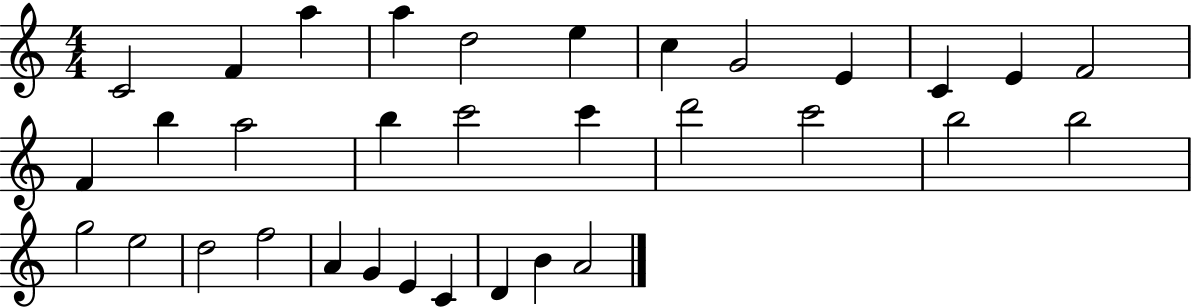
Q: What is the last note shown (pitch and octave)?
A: A4